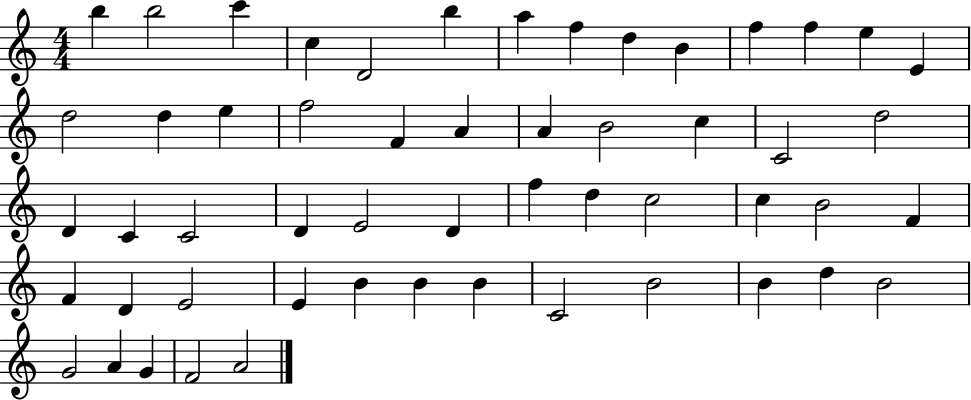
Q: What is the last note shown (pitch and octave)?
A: A4